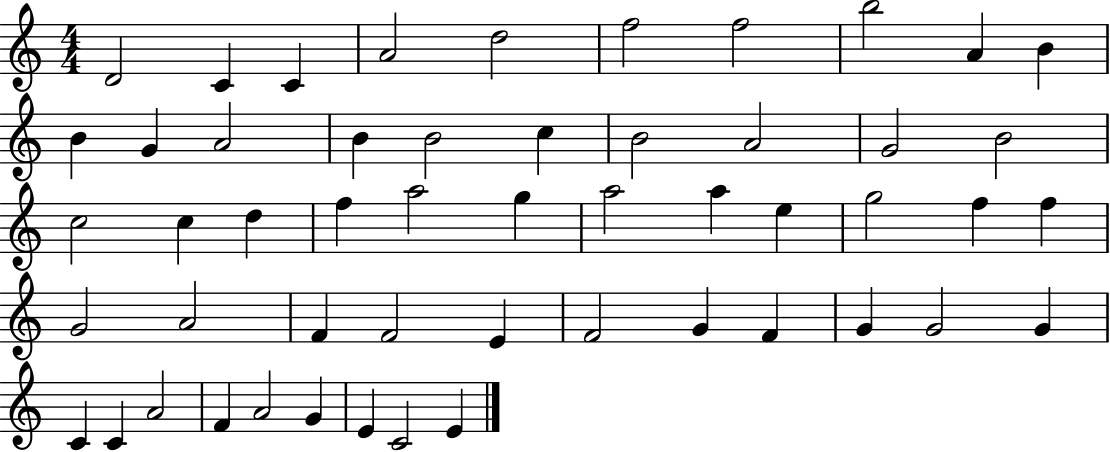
D4/h C4/q C4/q A4/h D5/h F5/h F5/h B5/h A4/q B4/q B4/q G4/q A4/h B4/q B4/h C5/q B4/h A4/h G4/h B4/h C5/h C5/q D5/q F5/q A5/h G5/q A5/h A5/q E5/q G5/h F5/q F5/q G4/h A4/h F4/q F4/h E4/q F4/h G4/q F4/q G4/q G4/h G4/q C4/q C4/q A4/h F4/q A4/h G4/q E4/q C4/h E4/q